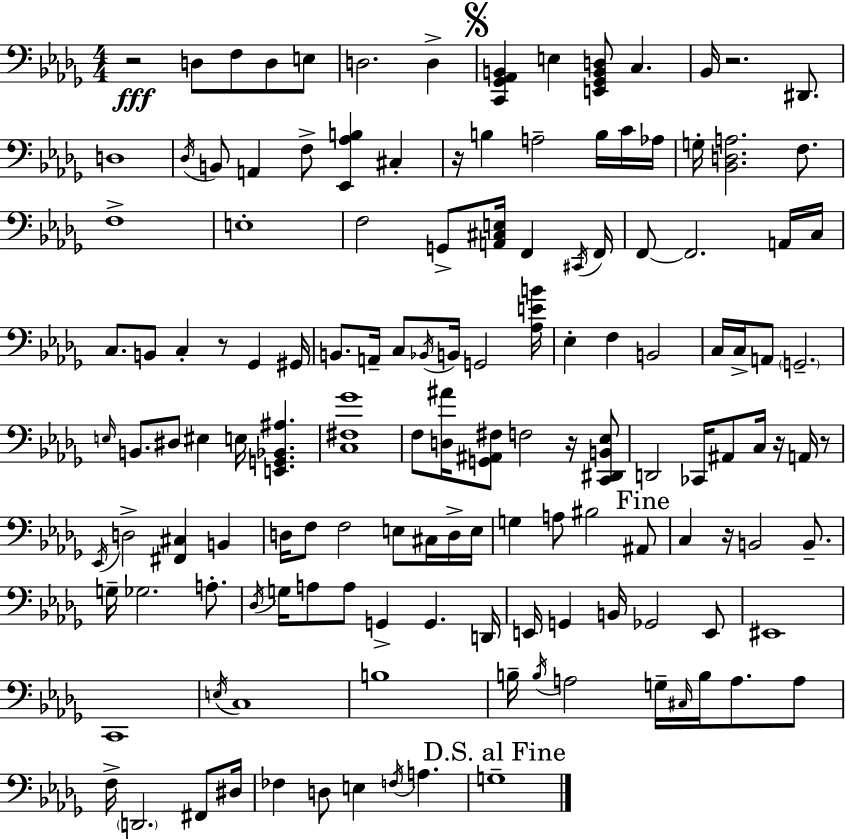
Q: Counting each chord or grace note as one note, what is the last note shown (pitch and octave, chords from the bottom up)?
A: G3